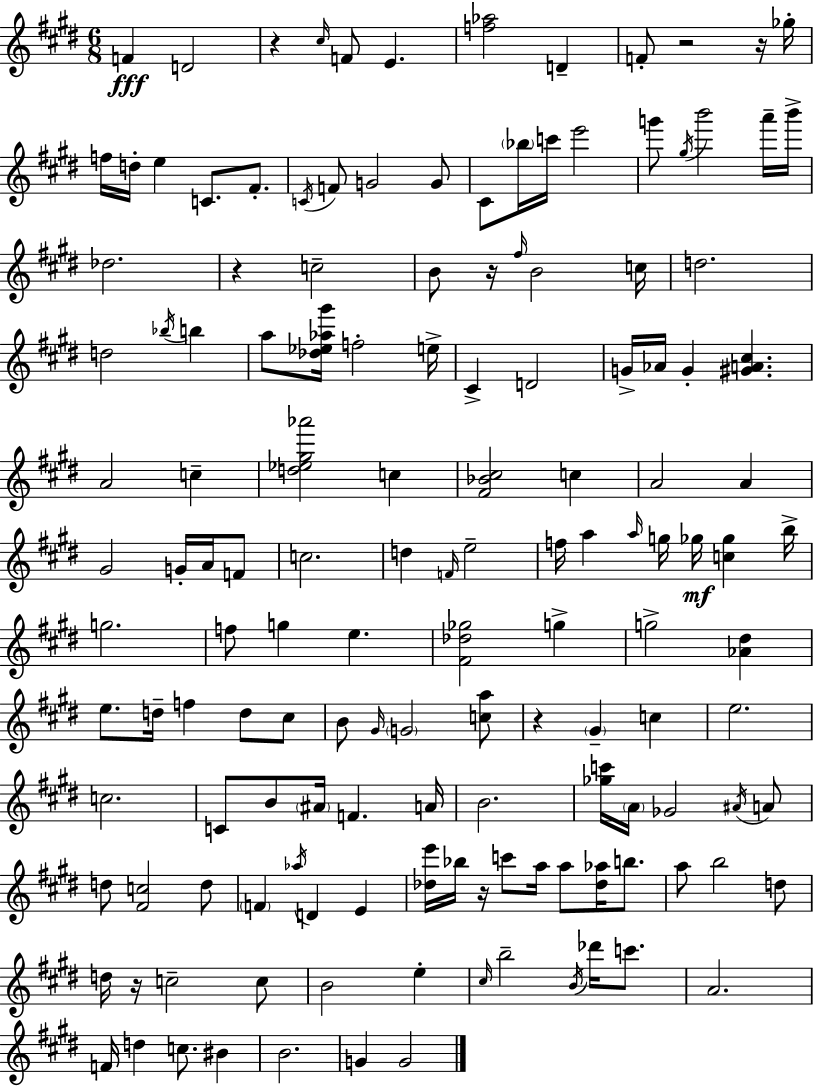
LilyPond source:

{
  \clef treble
  \numericTimeSignature
  \time 6/8
  \key e \major
  f'4\fff d'2 | r4 \grace { cis''16 } f'8 e'4. | <f'' aes''>2 d'4-- | f'8-. r2 r16 ges''16-. | \break f''16 d''16-. e''4 c'8. fis'8.-. | \acciaccatura { c'16 } f'8 g'2 g'8 | cis'8 \parenthesize bes''16 c'''16 e'''2 | g'''8 \acciaccatura { gis''16 } b'''2 a'''16-- b'''16-> | \break des''2. | r4 c''2-- | b'8 r16 \grace { fis''16 } b'2 c''16 | d''2. | \break d''2 \acciaccatura { bes''16 } b''4 | a''8 <des'' ees'' aes'' gis'''>16 f''2-. e''16-> | cis'4-> d'2 | g'16-> aes'16 g'4-. <gis' a' cis''>4. | \break a'2 c''4-- | <d'' ees'' gis'' aes'''>2 c''4 | <fis' bes' cis''>2 c''4 | a'2 a'4 | \break gis'2 g'16-. a'16 f'8 | c''2. | d''4 \grace { f'16 } e''2-- | f''16 a''4 \grace { a''16 } g''16 ges''16\mf <c'' ges''>4 b''16-> | \break g''2. | f''8 g''4 e''4. | <fis' des'' ges''>2 g''4-> | g''2-> <aes' dis''>4 | \break e''8. d''16-- f''4 d''8 cis''8 | b'8 \grace { gis'16 } \parenthesize g'2 <c'' a''>8 | r4 \parenthesize gis'4-- c''4 | e''2. | \break c''2. | c'8 b'8 \parenthesize ais'16 f'4. a'16 | b'2. | <ges'' c'''>16 \parenthesize a'16 ges'2 \acciaccatura { ais'16 } a'8 | \break d''8 <fis' c''>2 d''8 | \parenthesize f'4 \acciaccatura { aes''16 } d'4 e'4 | <des'' e'''>16 bes''16 r16 c'''8 a''16 a''8 <des'' aes''>16 b''8. | a''8 b''2 d''8 | \break d''16 r16 c''2-- c''8 | b'2 e''4-. | \grace { cis''16 } b''2-- \acciaccatura { b'16 } des'''16 c'''8. | a'2. | \break f'16 d''4 c''8. bis'4 | b'2. | g'4 g'2 | \bar "|."
}